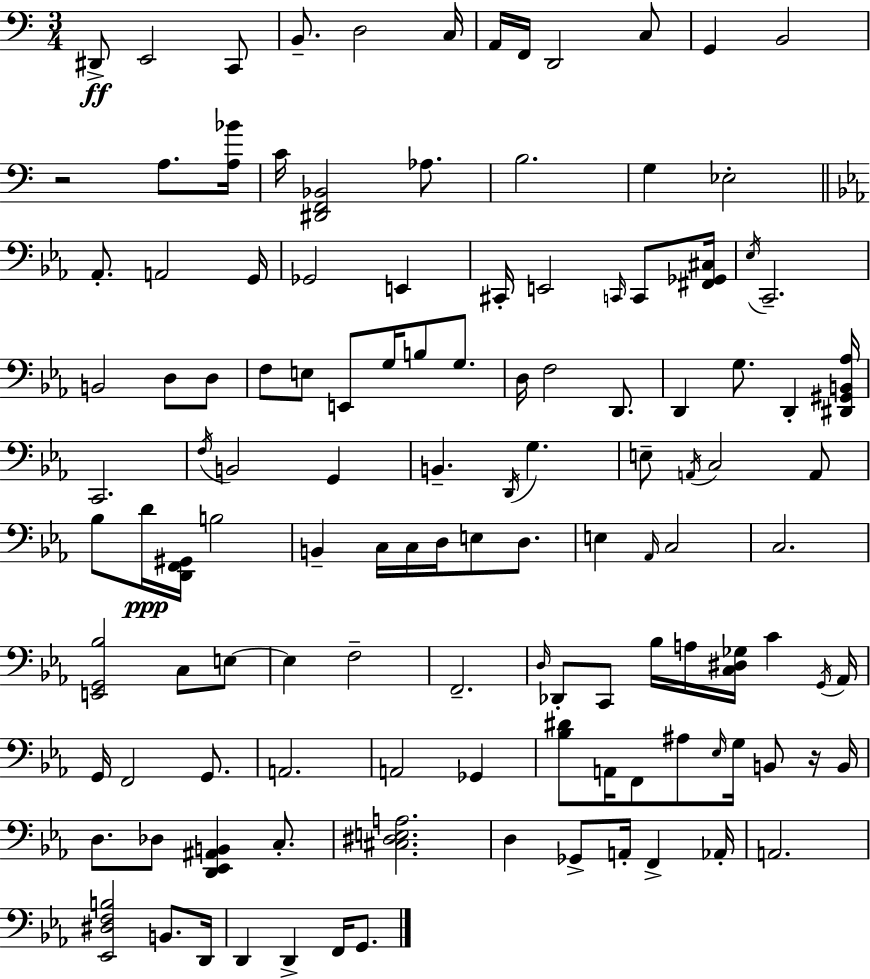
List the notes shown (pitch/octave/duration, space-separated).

D#2/e E2/h C2/e B2/e. D3/h C3/s A2/s F2/s D2/h C3/e G2/q B2/h R/h A3/e. [A3,Bb4]/s C4/s [D#2,F2,Bb2]/h Ab3/e. B3/h. G3/q Eb3/h Ab2/e. A2/h G2/s Gb2/h E2/q C#2/s E2/h {C2/s} C2/e [F#2,Gb2,C#3]/s {Eb3/s} C2/h. B2/h D3/e D3/e F3/e E3/e E2/e G3/s B3/e G3/e. D3/s F3/h D2/e. D2/q G3/e. D2/q [D#2,G#2,B2,Ab3]/s C2/h. {F3/s} B2/h G2/q B2/q. {D2/s} G3/q. E3/e {A2/s} C3/h A2/e Bb3/e D4/s [D2,F2,G#2]/s B3/h B2/q C3/s C3/s D3/s E3/e D3/e. E3/q {Ab2/s} C3/h C3/h. [E2,G2,Bb3]/h C3/e E3/e E3/q F3/h F2/h. {D3/s} Db2/e C2/e Bb3/s A3/s [C3,D#3,Gb3]/s C4/q {G2/s} Ab2/s G2/s F2/h G2/e. A2/h. A2/h Gb2/q [Bb3,D#4]/e A2/s F2/e A#3/e {Eb3/s} G3/s B2/e R/s B2/s D3/e. Db3/e [D2,Eb2,A#2,B2]/q C3/e. [C#3,D#3,E3,A3]/h. D3/q Gb2/e A2/s F2/q Ab2/s A2/h. [Eb2,D#3,F3,B3]/h B2/e. D2/s D2/q D2/q F2/s G2/e.